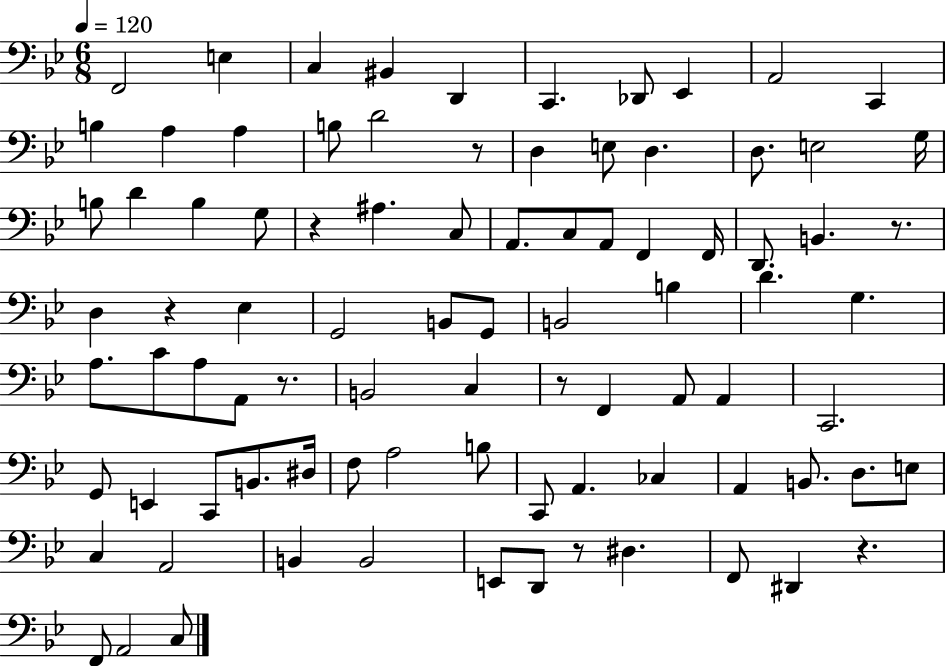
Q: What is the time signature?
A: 6/8